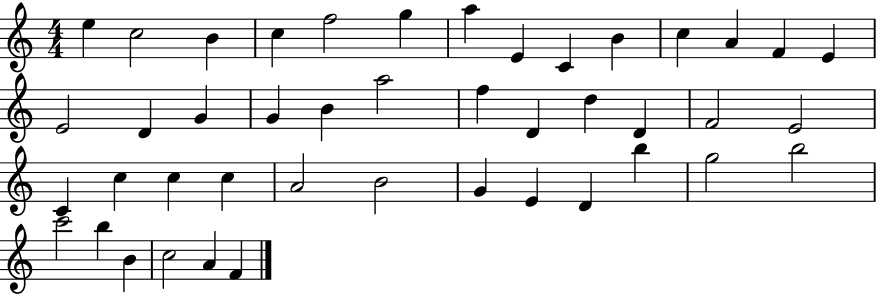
{
  \clef treble
  \numericTimeSignature
  \time 4/4
  \key c \major
  e''4 c''2 b'4 | c''4 f''2 g''4 | a''4 e'4 c'4 b'4 | c''4 a'4 f'4 e'4 | \break e'2 d'4 g'4 | g'4 b'4 a''2 | f''4 d'4 d''4 d'4 | f'2 e'2 | \break c'4 c''4 c''4 c''4 | a'2 b'2 | g'4 e'4 d'4 b''4 | g''2 b''2 | \break c'''2 b''4 b'4 | c''2 a'4 f'4 | \bar "|."
}